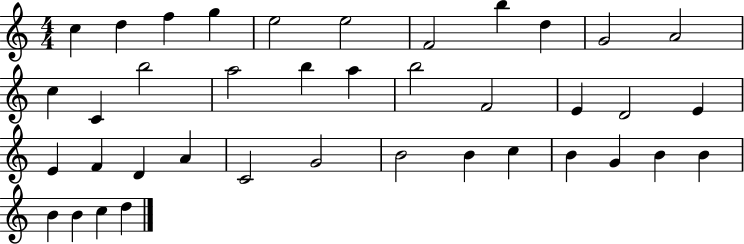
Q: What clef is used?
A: treble